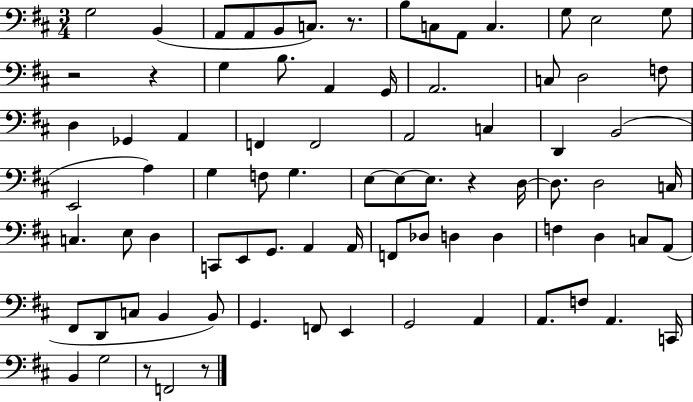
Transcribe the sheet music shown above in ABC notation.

X:1
T:
M:3/4
L:1/8
K:D clef=bass
G,4 (B,,2 | A,, A,, B,, =C,3/2) z3/2 | B, =C, A,, =C,3 | G, E,4 G, |
z4 z2 | G,2 B,3/2 A,,2 G,,/2 | A,,6 | =C, D,4 =F, |
D,2 _G,,2 A,,2 | =F,,2 =F,,4 | A,,4 =C,2 | D,,2 (B,,4 |
E,,4 A,2) | G,2 =F, G,3 | E,- E,- E,3/2 z2 D,/2- | D,3/2 D,4 =C,/2 |
=C,3 E, D,2 | =C,, E,, G,,3/2 A,,2 A,,/2 | =F,, _D, =D,2 =D,2 | =F,2 D,2 =C, (A,, |
F,, D,, =C, B,,2 B,,) | G,,3 =F,, E,,2 | G,,4 A,,2 | A,,3/2 =F, A,,3 =C,,/2 |
B,,2 G,4 | z =F,,4 z |]